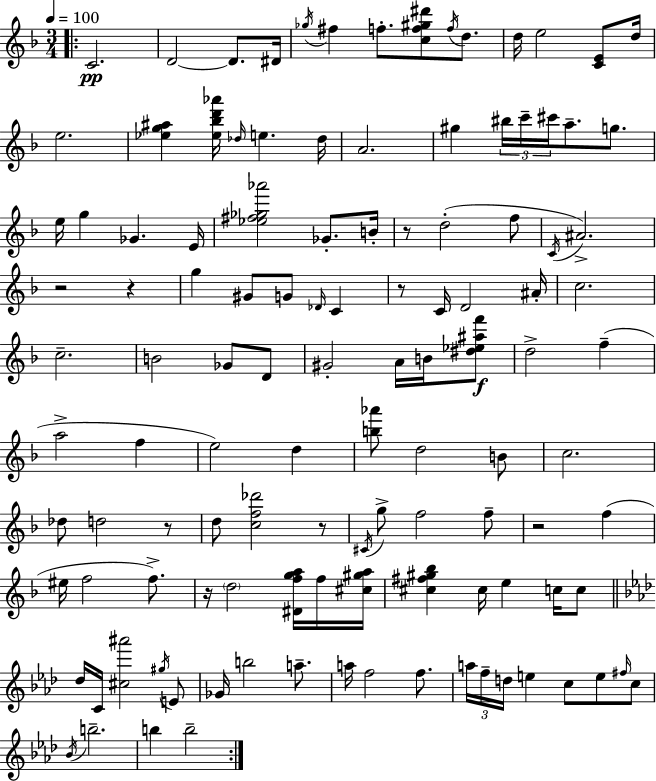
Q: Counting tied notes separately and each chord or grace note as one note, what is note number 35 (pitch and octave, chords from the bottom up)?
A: D5